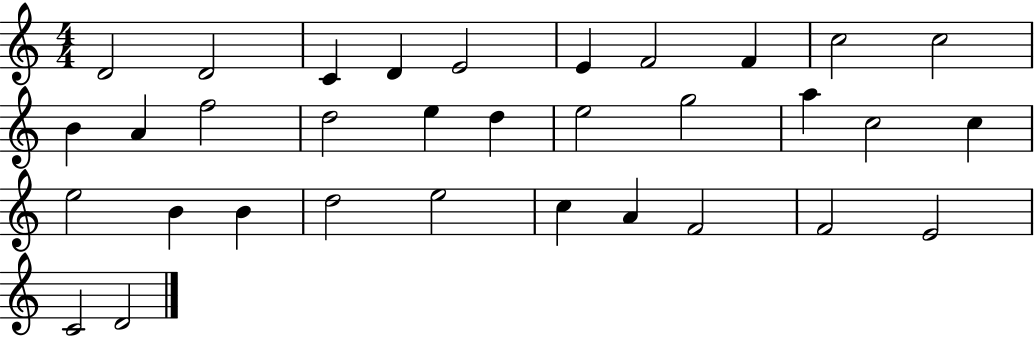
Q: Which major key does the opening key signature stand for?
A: C major